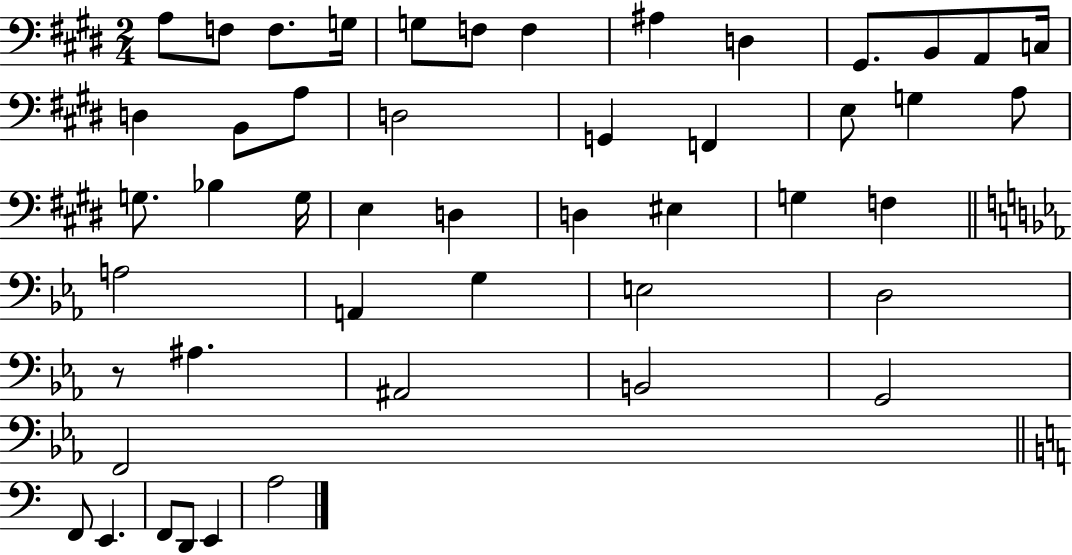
{
  \clef bass
  \numericTimeSignature
  \time 2/4
  \key e \major
  a8 f8 f8. g16 | g8 f8 f4 | ais4 d4 | gis,8. b,8 a,8 c16 | \break d4 b,8 a8 | d2 | g,4 f,4 | e8 g4 a8 | \break g8. bes4 g16 | e4 d4 | d4 eis4 | g4 f4 | \break \bar "||" \break \key c \minor a2 | a,4 g4 | e2 | d2 | \break r8 ais4. | ais,2 | b,2 | g,2 | \break f,2 | \bar "||" \break \key c \major f,8 e,4. | f,8 d,8 e,4 | a2 | \bar "|."
}